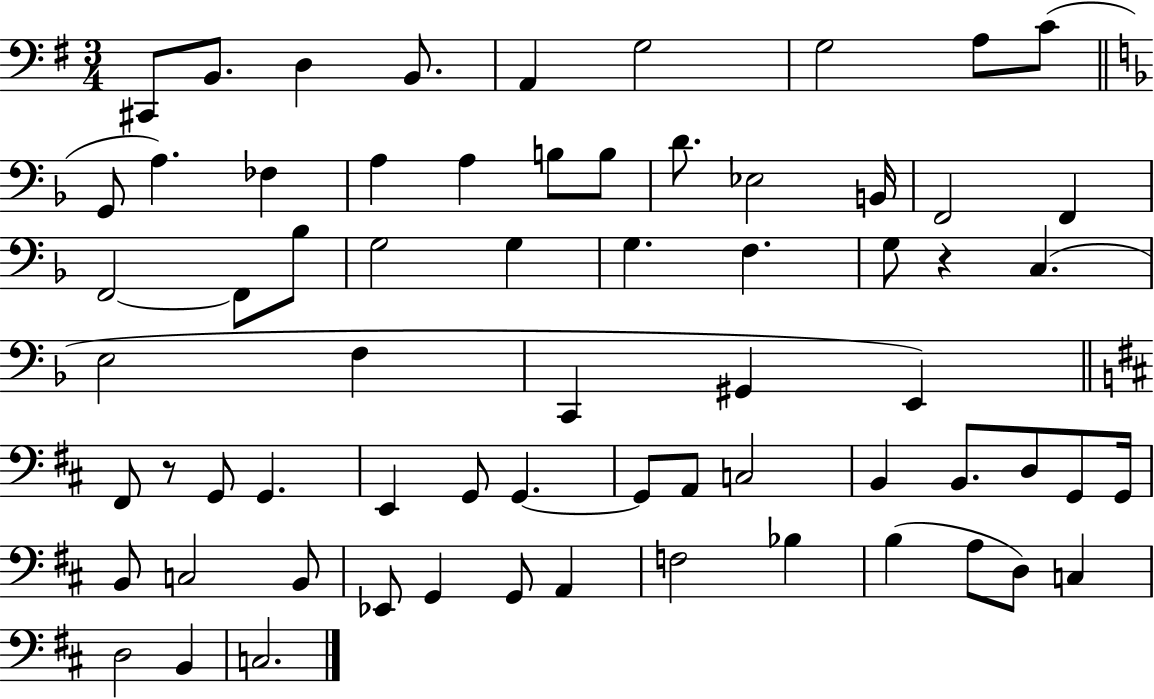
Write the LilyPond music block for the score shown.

{
  \clef bass
  \numericTimeSignature
  \time 3/4
  \key g \major
  cis,8 b,8. d4 b,8. | a,4 g2 | g2 a8 c'8( | \bar "||" \break \key d \minor g,8 a4.) fes4 | a4 a4 b8 b8 | d'8. ees2 b,16 | f,2 f,4 | \break f,2~ f,8 bes8 | g2 g4 | g4. f4. | g8 r4 c4.( | \break e2 f4 | c,4 gis,4 e,4) | \bar "||" \break \key d \major fis,8 r8 g,8 g,4. | e,4 g,8 g,4.~ | g,8 a,8 c2 | b,4 b,8. d8 g,8 g,16 | \break b,8 c2 b,8 | ees,8 g,4 g,8 a,4 | f2 bes4 | b4( a8 d8) c4 | \break d2 b,4 | c2. | \bar "|."
}